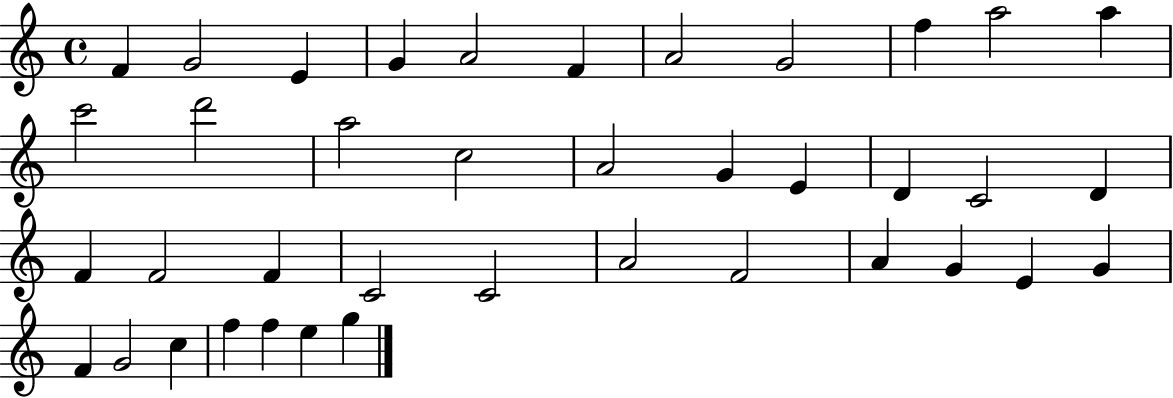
X:1
T:
M:C
L:1/8
K:C
F2 G4 E2 | G2 A4 F2 | A4 G4 | f2 a4 a2 |
c'4 d'4 | a4 c4 | A4 G2 E2 | D2 C4 D2 |
F2 F4 F2 | C4 C4 | A4 F4 | A2 G2 E2 G2 |
F2 G4 c2 | f2 f2 e2 g2 |]